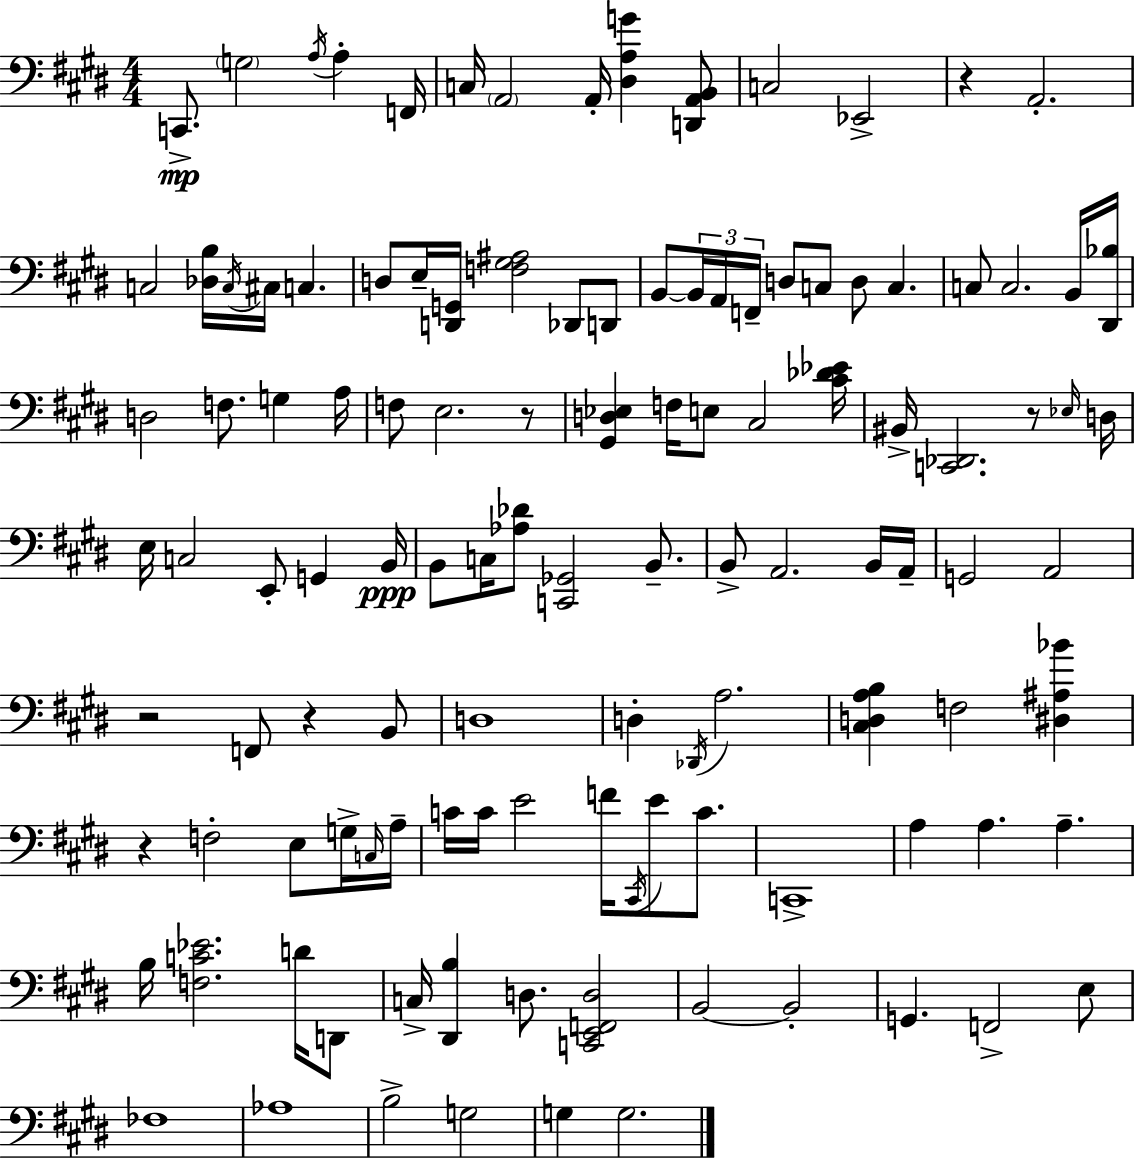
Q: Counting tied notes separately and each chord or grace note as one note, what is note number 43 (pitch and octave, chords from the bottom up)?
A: [G#2,D3,Eb3]